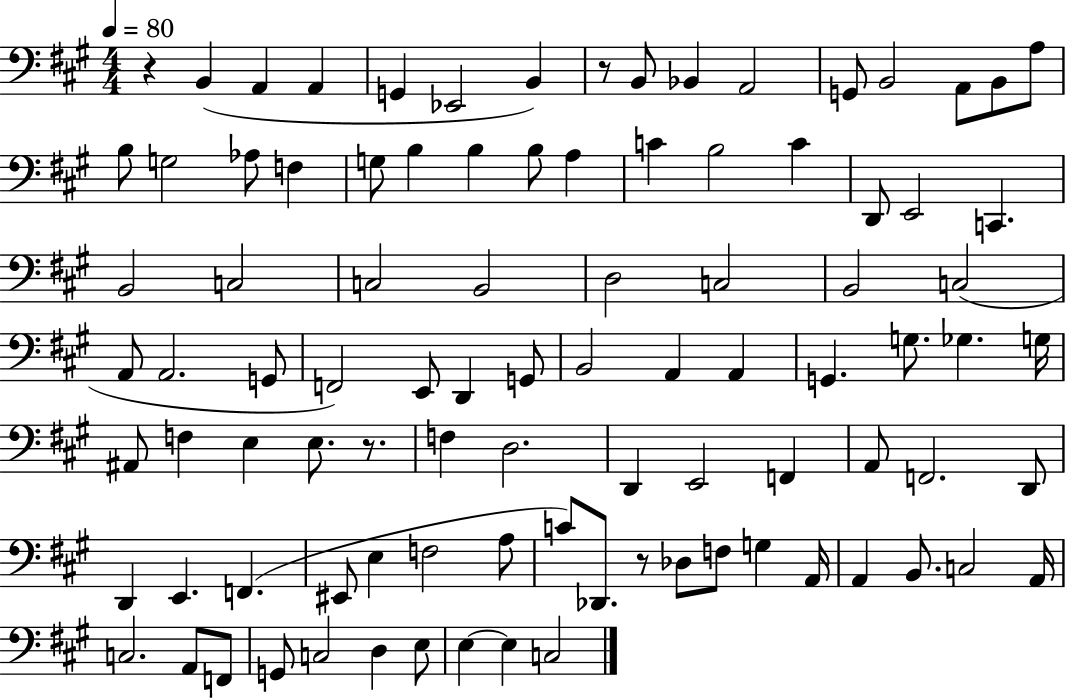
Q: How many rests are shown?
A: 4